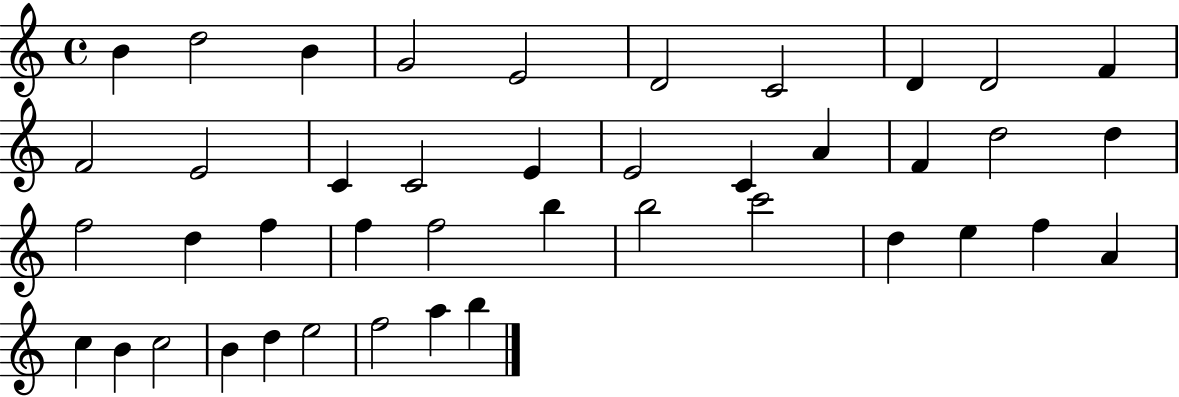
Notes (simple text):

B4/q D5/h B4/q G4/h E4/h D4/h C4/h D4/q D4/h F4/q F4/h E4/h C4/q C4/h E4/q E4/h C4/q A4/q F4/q D5/h D5/q F5/h D5/q F5/q F5/q F5/h B5/q B5/h C6/h D5/q E5/q F5/q A4/q C5/q B4/q C5/h B4/q D5/q E5/h F5/h A5/q B5/q